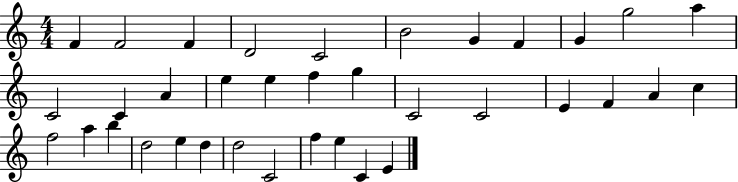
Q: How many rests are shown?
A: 0